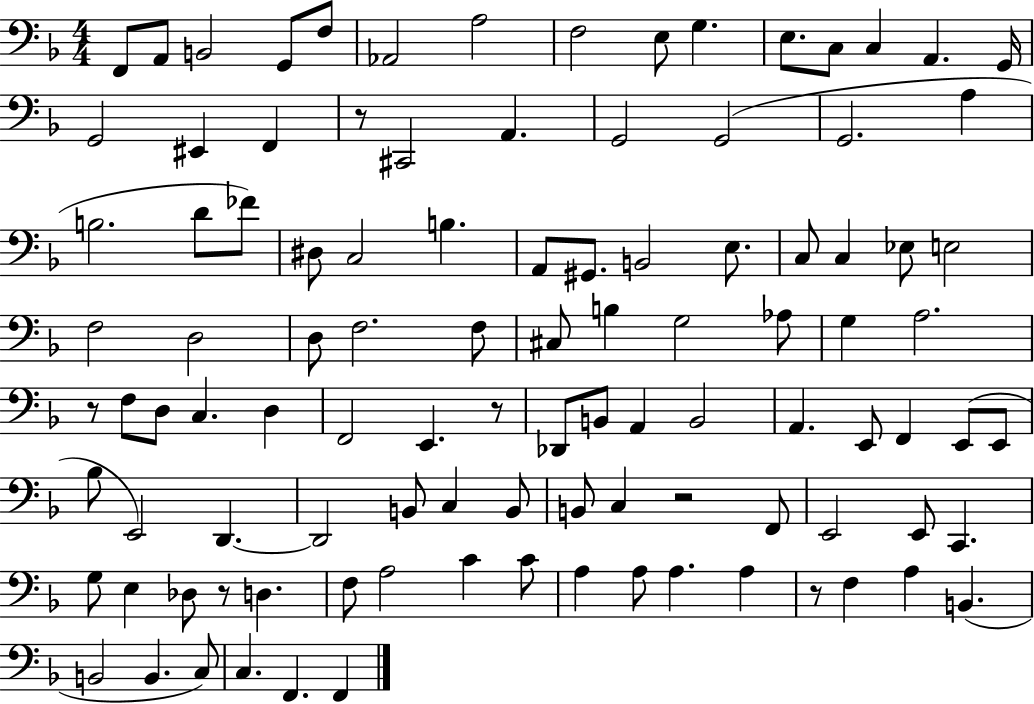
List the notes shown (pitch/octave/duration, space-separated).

F2/e A2/e B2/h G2/e F3/e Ab2/h A3/h F3/h E3/e G3/q. E3/e. C3/e C3/q A2/q. G2/s G2/h E#2/q F2/q R/e C#2/h A2/q. G2/h G2/h G2/h. A3/q B3/h. D4/e Fb4/e D#3/e C3/h B3/q. A2/e G#2/e. B2/h E3/e. C3/e C3/q Eb3/e E3/h F3/h D3/h D3/e F3/h. F3/e C#3/e B3/q G3/h Ab3/e G3/q A3/h. R/e F3/e D3/e C3/q. D3/q F2/h E2/q. R/e Db2/e B2/e A2/q B2/h A2/q. E2/e F2/q E2/e E2/e Bb3/e E2/h D2/q. D2/h B2/e C3/q B2/e B2/e C3/q R/h F2/e E2/h E2/e C2/q. G3/e E3/q Db3/e R/e D3/q. F3/e A3/h C4/q C4/e A3/q A3/e A3/q. A3/q R/e F3/q A3/q B2/q. B2/h B2/q. C3/e C3/q. F2/q. F2/q